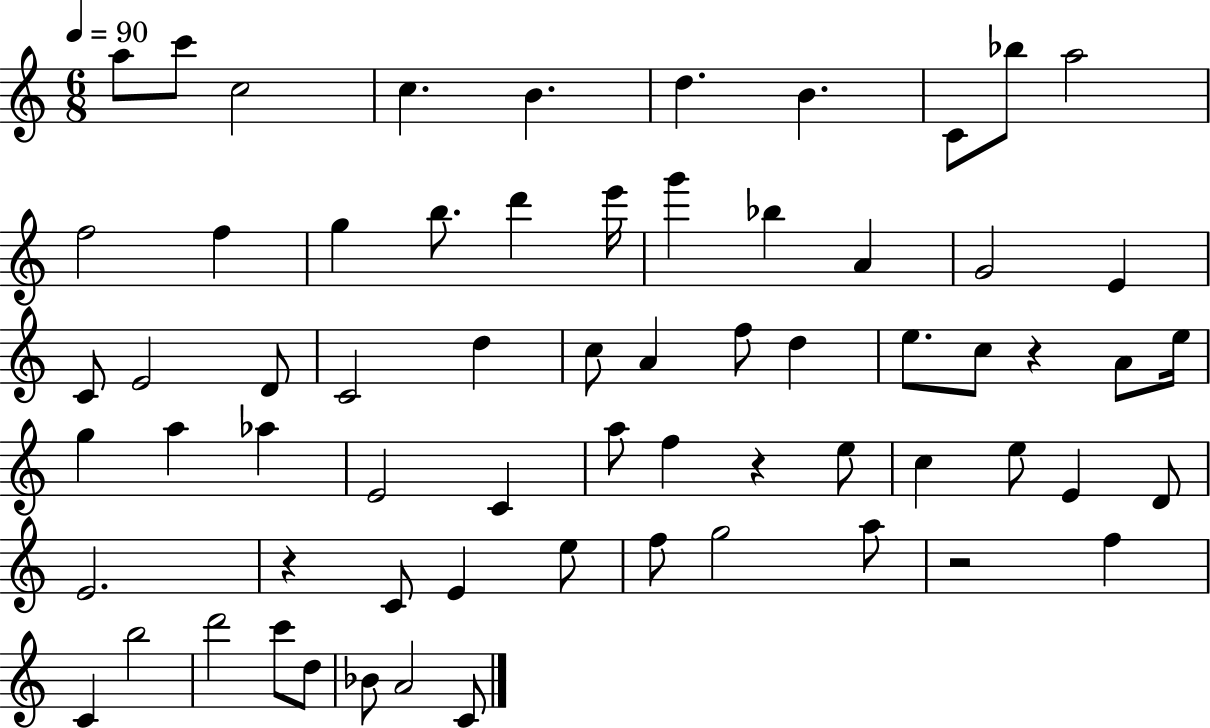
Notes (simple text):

A5/e C6/e C5/h C5/q. B4/q. D5/q. B4/q. C4/e Bb5/e A5/h F5/h F5/q G5/q B5/e. D6/q E6/s G6/q Bb5/q A4/q G4/h E4/q C4/e E4/h D4/e C4/h D5/q C5/e A4/q F5/e D5/q E5/e. C5/e R/q A4/e E5/s G5/q A5/q Ab5/q E4/h C4/q A5/e F5/q R/q E5/e C5/q E5/e E4/q D4/e E4/h. R/q C4/e E4/q E5/e F5/e G5/h A5/e R/h F5/q C4/q B5/h D6/h C6/e D5/e Bb4/e A4/h C4/e